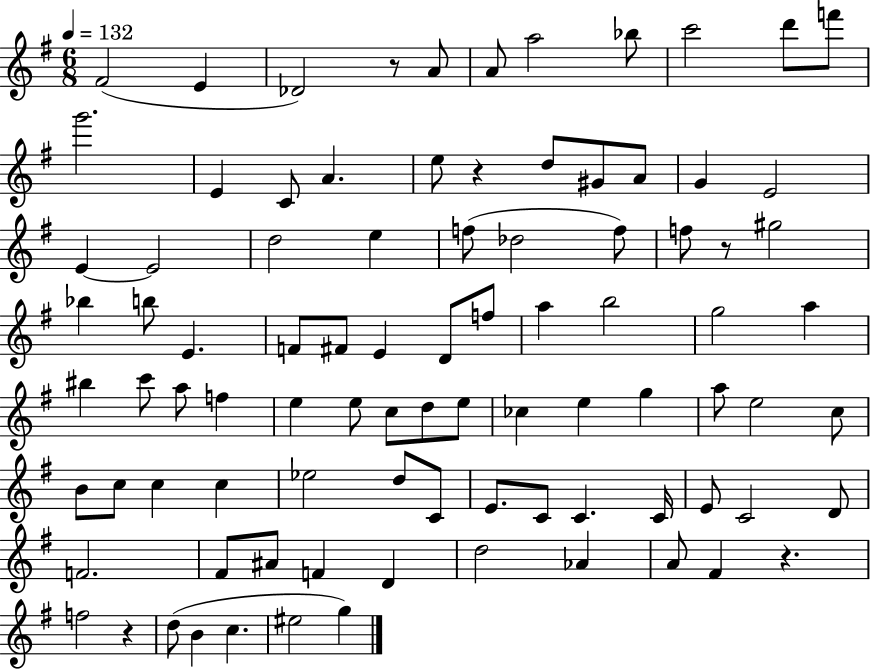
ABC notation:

X:1
T:
M:6/8
L:1/8
Q:1/4=132
K:G
(F4 E2 | _D4) z A | A a4 _b | c'4 d' =f' |
g'6 | E2 C A3 | e z2 d ^G A | G2 E4 |
E2- E4 | d4 e2 | (=f _d4 =f) | =f z ^g4 |
_b2 =b E3 | =F ^F E2 D =f | a2 b4 | g4 a2 |
^b2 c' a =f2 | e2 e c d e | _c2 e2 g2 | a e4 c |
B c c2 c2 | _e4 d C | E3/2 C C3 C/2 | E C4 D |
=F6 | F ^A =F2 D2 | d4 _A2 | A F2 z3 |
=f4 z2 | (d B2 c3 | ^e4 g2) |]